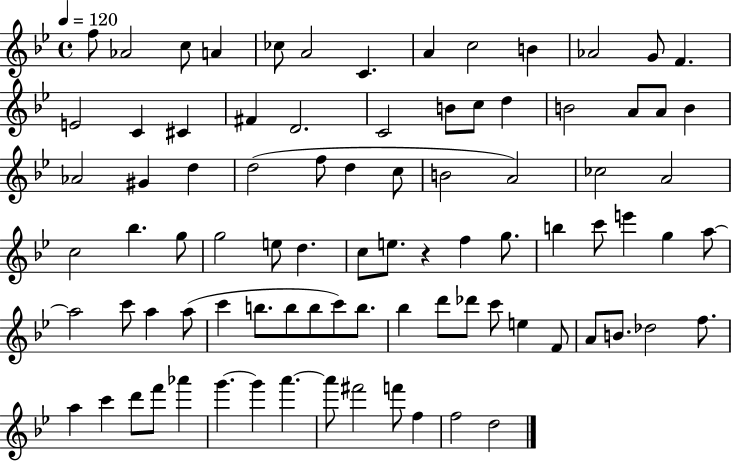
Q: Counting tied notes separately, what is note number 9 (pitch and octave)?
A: C5